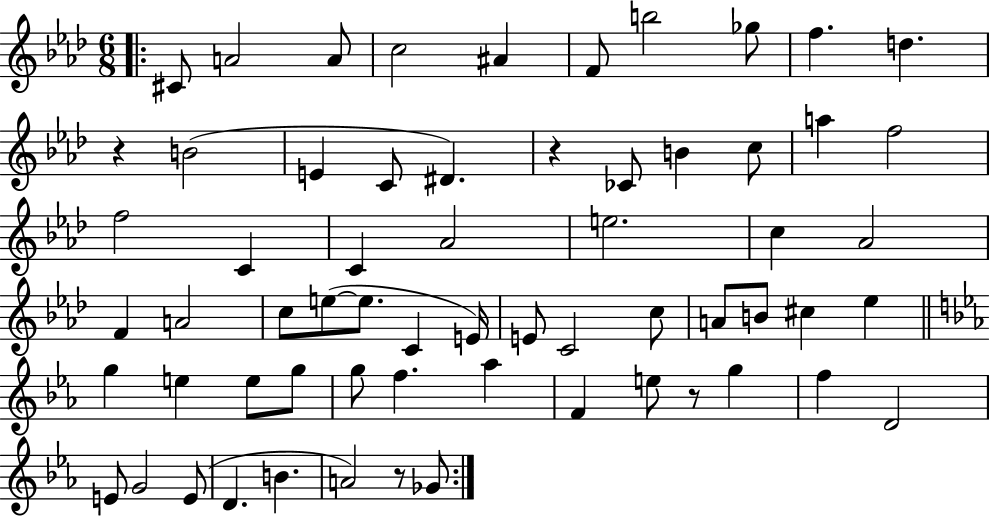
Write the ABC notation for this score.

X:1
T:
M:6/8
L:1/8
K:Ab
|: ^C =A4 =A | c4 ^A2 | F =b4 _g | f3 =d3 |
z2 (=B4 | =E2 C ^D3) | z2 _C =B2 =c | =a2 f4 |
f4 C2 | C2 A4 | =e6 | c2 A4 |
F2 =A4 | c (=e- =e3/2 C2 =E/2) | =E C4 c | =A =B ^c2 e2 ||
K:Eb
g2 =e2 =e g | g f3 a2 | F2 =e z g2 | f2 D4 |
=E G4 (=E | D3 =B3 | =A4) z _G :|